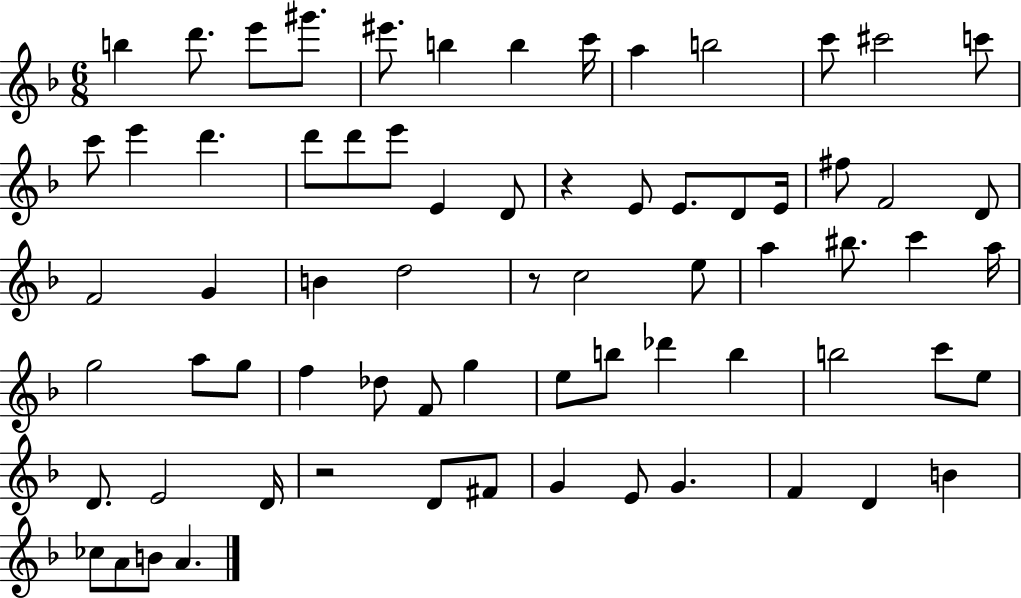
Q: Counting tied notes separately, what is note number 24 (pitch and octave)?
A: D4